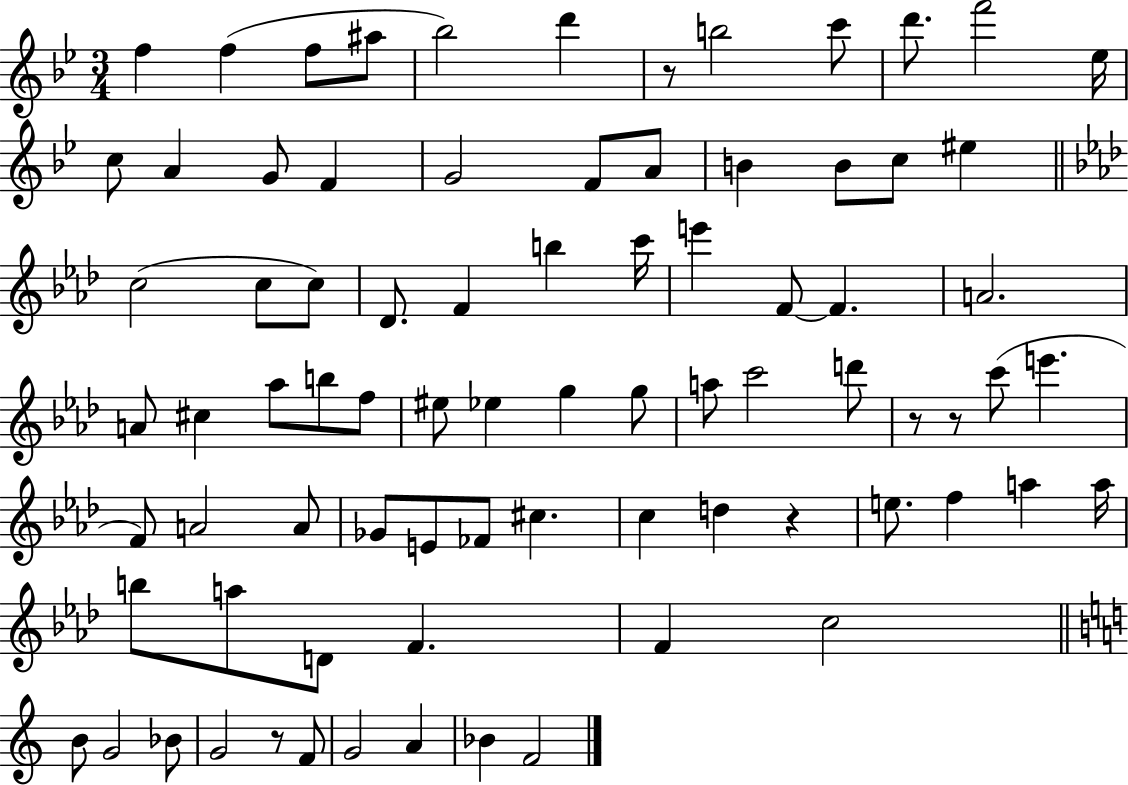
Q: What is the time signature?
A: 3/4